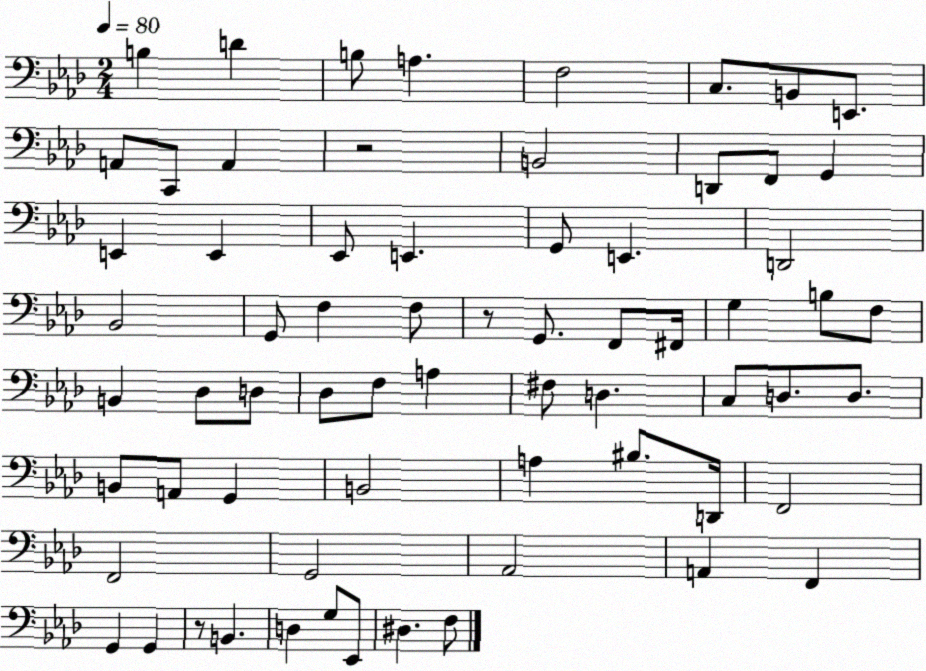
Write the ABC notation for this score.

X:1
T:
M:2/4
L:1/8
Q:1/4=80
K:Ab clef=bass
=B,2 =D2 | =B, =A,3 | F,4 | C,3/2 =B,, =E,,3/2 |
=A,, C,, =A,,2 | z4 | =B,,4 | =D,, F,, G,,2 |
=E,,2 =E,,2 | E,, =E,,3 | G,, =E,,3 | =D,,4 |
B,,4 | G,, F,2 F, | z G,,3/2 F,, ^F,,/2 | G,2 =B, F, |
=B,,2 D, =D, | D, F, =A,2 | ^F, =D,3 | C, =D,3/2 =D,3/2 |
=B,, =A,, G,,2 | =B,,4 | =A,2 ^B,3/2 =D,,/2 | F,,4 |
F,,4 | G,,4 | A,,4 | =A,,2 F,,2 |
G,,2 G,,2 | z =B,,3 | =D,2 G, E,, | ^D,3 F, |]